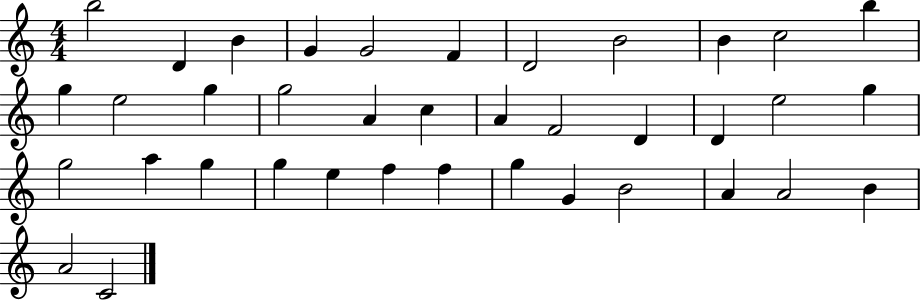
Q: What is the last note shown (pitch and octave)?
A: C4